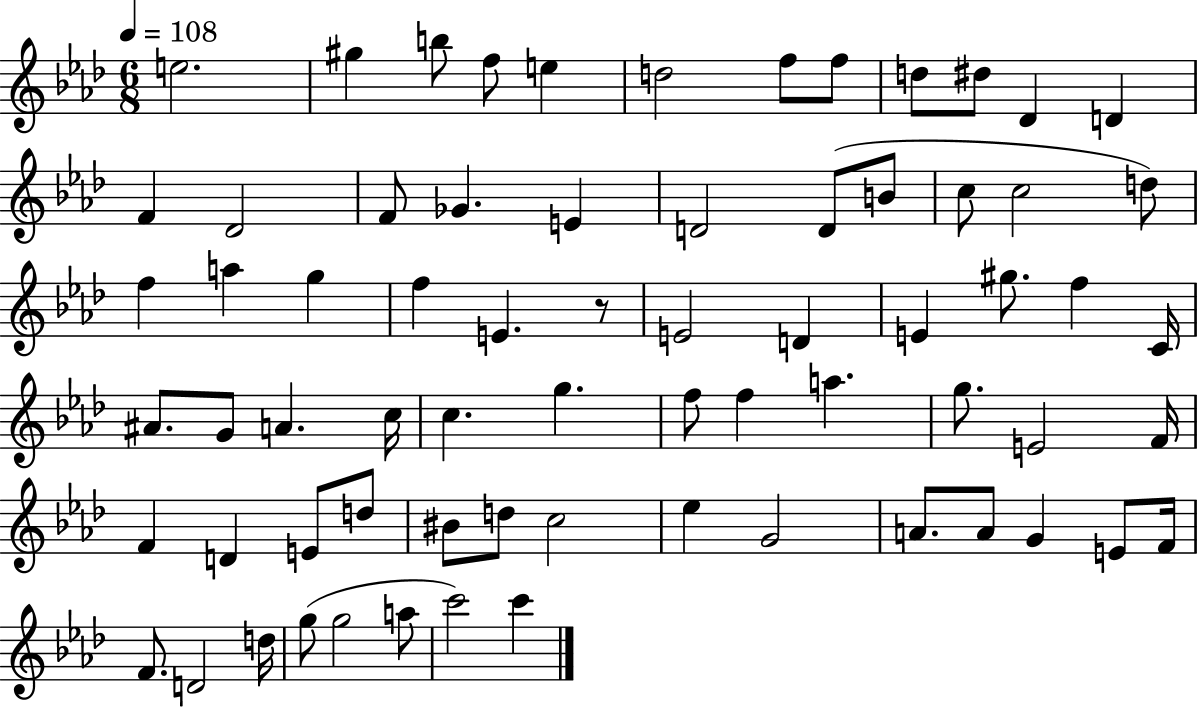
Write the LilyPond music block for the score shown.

{
  \clef treble
  \numericTimeSignature
  \time 6/8
  \key aes \major
  \tempo 4 = 108
  e''2. | gis''4 b''8 f''8 e''4 | d''2 f''8 f''8 | d''8 dis''8 des'4 d'4 | \break f'4 des'2 | f'8 ges'4. e'4 | d'2 d'8( b'8 | c''8 c''2 d''8) | \break f''4 a''4 g''4 | f''4 e'4. r8 | e'2 d'4 | e'4 gis''8. f''4 c'16 | \break ais'8. g'8 a'4. c''16 | c''4. g''4. | f''8 f''4 a''4. | g''8. e'2 f'16 | \break f'4 d'4 e'8 d''8 | bis'8 d''8 c''2 | ees''4 g'2 | a'8. a'8 g'4 e'8 f'16 | \break f'8. d'2 d''16 | g''8( g''2 a''8 | c'''2) c'''4 | \bar "|."
}